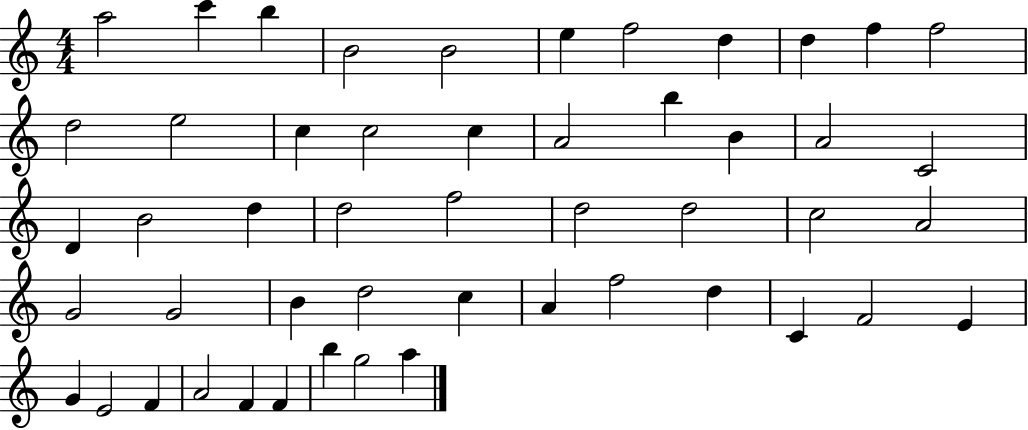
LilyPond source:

{
  \clef treble
  \numericTimeSignature
  \time 4/4
  \key c \major
  a''2 c'''4 b''4 | b'2 b'2 | e''4 f''2 d''4 | d''4 f''4 f''2 | \break d''2 e''2 | c''4 c''2 c''4 | a'2 b''4 b'4 | a'2 c'2 | \break d'4 b'2 d''4 | d''2 f''2 | d''2 d''2 | c''2 a'2 | \break g'2 g'2 | b'4 d''2 c''4 | a'4 f''2 d''4 | c'4 f'2 e'4 | \break g'4 e'2 f'4 | a'2 f'4 f'4 | b''4 g''2 a''4 | \bar "|."
}